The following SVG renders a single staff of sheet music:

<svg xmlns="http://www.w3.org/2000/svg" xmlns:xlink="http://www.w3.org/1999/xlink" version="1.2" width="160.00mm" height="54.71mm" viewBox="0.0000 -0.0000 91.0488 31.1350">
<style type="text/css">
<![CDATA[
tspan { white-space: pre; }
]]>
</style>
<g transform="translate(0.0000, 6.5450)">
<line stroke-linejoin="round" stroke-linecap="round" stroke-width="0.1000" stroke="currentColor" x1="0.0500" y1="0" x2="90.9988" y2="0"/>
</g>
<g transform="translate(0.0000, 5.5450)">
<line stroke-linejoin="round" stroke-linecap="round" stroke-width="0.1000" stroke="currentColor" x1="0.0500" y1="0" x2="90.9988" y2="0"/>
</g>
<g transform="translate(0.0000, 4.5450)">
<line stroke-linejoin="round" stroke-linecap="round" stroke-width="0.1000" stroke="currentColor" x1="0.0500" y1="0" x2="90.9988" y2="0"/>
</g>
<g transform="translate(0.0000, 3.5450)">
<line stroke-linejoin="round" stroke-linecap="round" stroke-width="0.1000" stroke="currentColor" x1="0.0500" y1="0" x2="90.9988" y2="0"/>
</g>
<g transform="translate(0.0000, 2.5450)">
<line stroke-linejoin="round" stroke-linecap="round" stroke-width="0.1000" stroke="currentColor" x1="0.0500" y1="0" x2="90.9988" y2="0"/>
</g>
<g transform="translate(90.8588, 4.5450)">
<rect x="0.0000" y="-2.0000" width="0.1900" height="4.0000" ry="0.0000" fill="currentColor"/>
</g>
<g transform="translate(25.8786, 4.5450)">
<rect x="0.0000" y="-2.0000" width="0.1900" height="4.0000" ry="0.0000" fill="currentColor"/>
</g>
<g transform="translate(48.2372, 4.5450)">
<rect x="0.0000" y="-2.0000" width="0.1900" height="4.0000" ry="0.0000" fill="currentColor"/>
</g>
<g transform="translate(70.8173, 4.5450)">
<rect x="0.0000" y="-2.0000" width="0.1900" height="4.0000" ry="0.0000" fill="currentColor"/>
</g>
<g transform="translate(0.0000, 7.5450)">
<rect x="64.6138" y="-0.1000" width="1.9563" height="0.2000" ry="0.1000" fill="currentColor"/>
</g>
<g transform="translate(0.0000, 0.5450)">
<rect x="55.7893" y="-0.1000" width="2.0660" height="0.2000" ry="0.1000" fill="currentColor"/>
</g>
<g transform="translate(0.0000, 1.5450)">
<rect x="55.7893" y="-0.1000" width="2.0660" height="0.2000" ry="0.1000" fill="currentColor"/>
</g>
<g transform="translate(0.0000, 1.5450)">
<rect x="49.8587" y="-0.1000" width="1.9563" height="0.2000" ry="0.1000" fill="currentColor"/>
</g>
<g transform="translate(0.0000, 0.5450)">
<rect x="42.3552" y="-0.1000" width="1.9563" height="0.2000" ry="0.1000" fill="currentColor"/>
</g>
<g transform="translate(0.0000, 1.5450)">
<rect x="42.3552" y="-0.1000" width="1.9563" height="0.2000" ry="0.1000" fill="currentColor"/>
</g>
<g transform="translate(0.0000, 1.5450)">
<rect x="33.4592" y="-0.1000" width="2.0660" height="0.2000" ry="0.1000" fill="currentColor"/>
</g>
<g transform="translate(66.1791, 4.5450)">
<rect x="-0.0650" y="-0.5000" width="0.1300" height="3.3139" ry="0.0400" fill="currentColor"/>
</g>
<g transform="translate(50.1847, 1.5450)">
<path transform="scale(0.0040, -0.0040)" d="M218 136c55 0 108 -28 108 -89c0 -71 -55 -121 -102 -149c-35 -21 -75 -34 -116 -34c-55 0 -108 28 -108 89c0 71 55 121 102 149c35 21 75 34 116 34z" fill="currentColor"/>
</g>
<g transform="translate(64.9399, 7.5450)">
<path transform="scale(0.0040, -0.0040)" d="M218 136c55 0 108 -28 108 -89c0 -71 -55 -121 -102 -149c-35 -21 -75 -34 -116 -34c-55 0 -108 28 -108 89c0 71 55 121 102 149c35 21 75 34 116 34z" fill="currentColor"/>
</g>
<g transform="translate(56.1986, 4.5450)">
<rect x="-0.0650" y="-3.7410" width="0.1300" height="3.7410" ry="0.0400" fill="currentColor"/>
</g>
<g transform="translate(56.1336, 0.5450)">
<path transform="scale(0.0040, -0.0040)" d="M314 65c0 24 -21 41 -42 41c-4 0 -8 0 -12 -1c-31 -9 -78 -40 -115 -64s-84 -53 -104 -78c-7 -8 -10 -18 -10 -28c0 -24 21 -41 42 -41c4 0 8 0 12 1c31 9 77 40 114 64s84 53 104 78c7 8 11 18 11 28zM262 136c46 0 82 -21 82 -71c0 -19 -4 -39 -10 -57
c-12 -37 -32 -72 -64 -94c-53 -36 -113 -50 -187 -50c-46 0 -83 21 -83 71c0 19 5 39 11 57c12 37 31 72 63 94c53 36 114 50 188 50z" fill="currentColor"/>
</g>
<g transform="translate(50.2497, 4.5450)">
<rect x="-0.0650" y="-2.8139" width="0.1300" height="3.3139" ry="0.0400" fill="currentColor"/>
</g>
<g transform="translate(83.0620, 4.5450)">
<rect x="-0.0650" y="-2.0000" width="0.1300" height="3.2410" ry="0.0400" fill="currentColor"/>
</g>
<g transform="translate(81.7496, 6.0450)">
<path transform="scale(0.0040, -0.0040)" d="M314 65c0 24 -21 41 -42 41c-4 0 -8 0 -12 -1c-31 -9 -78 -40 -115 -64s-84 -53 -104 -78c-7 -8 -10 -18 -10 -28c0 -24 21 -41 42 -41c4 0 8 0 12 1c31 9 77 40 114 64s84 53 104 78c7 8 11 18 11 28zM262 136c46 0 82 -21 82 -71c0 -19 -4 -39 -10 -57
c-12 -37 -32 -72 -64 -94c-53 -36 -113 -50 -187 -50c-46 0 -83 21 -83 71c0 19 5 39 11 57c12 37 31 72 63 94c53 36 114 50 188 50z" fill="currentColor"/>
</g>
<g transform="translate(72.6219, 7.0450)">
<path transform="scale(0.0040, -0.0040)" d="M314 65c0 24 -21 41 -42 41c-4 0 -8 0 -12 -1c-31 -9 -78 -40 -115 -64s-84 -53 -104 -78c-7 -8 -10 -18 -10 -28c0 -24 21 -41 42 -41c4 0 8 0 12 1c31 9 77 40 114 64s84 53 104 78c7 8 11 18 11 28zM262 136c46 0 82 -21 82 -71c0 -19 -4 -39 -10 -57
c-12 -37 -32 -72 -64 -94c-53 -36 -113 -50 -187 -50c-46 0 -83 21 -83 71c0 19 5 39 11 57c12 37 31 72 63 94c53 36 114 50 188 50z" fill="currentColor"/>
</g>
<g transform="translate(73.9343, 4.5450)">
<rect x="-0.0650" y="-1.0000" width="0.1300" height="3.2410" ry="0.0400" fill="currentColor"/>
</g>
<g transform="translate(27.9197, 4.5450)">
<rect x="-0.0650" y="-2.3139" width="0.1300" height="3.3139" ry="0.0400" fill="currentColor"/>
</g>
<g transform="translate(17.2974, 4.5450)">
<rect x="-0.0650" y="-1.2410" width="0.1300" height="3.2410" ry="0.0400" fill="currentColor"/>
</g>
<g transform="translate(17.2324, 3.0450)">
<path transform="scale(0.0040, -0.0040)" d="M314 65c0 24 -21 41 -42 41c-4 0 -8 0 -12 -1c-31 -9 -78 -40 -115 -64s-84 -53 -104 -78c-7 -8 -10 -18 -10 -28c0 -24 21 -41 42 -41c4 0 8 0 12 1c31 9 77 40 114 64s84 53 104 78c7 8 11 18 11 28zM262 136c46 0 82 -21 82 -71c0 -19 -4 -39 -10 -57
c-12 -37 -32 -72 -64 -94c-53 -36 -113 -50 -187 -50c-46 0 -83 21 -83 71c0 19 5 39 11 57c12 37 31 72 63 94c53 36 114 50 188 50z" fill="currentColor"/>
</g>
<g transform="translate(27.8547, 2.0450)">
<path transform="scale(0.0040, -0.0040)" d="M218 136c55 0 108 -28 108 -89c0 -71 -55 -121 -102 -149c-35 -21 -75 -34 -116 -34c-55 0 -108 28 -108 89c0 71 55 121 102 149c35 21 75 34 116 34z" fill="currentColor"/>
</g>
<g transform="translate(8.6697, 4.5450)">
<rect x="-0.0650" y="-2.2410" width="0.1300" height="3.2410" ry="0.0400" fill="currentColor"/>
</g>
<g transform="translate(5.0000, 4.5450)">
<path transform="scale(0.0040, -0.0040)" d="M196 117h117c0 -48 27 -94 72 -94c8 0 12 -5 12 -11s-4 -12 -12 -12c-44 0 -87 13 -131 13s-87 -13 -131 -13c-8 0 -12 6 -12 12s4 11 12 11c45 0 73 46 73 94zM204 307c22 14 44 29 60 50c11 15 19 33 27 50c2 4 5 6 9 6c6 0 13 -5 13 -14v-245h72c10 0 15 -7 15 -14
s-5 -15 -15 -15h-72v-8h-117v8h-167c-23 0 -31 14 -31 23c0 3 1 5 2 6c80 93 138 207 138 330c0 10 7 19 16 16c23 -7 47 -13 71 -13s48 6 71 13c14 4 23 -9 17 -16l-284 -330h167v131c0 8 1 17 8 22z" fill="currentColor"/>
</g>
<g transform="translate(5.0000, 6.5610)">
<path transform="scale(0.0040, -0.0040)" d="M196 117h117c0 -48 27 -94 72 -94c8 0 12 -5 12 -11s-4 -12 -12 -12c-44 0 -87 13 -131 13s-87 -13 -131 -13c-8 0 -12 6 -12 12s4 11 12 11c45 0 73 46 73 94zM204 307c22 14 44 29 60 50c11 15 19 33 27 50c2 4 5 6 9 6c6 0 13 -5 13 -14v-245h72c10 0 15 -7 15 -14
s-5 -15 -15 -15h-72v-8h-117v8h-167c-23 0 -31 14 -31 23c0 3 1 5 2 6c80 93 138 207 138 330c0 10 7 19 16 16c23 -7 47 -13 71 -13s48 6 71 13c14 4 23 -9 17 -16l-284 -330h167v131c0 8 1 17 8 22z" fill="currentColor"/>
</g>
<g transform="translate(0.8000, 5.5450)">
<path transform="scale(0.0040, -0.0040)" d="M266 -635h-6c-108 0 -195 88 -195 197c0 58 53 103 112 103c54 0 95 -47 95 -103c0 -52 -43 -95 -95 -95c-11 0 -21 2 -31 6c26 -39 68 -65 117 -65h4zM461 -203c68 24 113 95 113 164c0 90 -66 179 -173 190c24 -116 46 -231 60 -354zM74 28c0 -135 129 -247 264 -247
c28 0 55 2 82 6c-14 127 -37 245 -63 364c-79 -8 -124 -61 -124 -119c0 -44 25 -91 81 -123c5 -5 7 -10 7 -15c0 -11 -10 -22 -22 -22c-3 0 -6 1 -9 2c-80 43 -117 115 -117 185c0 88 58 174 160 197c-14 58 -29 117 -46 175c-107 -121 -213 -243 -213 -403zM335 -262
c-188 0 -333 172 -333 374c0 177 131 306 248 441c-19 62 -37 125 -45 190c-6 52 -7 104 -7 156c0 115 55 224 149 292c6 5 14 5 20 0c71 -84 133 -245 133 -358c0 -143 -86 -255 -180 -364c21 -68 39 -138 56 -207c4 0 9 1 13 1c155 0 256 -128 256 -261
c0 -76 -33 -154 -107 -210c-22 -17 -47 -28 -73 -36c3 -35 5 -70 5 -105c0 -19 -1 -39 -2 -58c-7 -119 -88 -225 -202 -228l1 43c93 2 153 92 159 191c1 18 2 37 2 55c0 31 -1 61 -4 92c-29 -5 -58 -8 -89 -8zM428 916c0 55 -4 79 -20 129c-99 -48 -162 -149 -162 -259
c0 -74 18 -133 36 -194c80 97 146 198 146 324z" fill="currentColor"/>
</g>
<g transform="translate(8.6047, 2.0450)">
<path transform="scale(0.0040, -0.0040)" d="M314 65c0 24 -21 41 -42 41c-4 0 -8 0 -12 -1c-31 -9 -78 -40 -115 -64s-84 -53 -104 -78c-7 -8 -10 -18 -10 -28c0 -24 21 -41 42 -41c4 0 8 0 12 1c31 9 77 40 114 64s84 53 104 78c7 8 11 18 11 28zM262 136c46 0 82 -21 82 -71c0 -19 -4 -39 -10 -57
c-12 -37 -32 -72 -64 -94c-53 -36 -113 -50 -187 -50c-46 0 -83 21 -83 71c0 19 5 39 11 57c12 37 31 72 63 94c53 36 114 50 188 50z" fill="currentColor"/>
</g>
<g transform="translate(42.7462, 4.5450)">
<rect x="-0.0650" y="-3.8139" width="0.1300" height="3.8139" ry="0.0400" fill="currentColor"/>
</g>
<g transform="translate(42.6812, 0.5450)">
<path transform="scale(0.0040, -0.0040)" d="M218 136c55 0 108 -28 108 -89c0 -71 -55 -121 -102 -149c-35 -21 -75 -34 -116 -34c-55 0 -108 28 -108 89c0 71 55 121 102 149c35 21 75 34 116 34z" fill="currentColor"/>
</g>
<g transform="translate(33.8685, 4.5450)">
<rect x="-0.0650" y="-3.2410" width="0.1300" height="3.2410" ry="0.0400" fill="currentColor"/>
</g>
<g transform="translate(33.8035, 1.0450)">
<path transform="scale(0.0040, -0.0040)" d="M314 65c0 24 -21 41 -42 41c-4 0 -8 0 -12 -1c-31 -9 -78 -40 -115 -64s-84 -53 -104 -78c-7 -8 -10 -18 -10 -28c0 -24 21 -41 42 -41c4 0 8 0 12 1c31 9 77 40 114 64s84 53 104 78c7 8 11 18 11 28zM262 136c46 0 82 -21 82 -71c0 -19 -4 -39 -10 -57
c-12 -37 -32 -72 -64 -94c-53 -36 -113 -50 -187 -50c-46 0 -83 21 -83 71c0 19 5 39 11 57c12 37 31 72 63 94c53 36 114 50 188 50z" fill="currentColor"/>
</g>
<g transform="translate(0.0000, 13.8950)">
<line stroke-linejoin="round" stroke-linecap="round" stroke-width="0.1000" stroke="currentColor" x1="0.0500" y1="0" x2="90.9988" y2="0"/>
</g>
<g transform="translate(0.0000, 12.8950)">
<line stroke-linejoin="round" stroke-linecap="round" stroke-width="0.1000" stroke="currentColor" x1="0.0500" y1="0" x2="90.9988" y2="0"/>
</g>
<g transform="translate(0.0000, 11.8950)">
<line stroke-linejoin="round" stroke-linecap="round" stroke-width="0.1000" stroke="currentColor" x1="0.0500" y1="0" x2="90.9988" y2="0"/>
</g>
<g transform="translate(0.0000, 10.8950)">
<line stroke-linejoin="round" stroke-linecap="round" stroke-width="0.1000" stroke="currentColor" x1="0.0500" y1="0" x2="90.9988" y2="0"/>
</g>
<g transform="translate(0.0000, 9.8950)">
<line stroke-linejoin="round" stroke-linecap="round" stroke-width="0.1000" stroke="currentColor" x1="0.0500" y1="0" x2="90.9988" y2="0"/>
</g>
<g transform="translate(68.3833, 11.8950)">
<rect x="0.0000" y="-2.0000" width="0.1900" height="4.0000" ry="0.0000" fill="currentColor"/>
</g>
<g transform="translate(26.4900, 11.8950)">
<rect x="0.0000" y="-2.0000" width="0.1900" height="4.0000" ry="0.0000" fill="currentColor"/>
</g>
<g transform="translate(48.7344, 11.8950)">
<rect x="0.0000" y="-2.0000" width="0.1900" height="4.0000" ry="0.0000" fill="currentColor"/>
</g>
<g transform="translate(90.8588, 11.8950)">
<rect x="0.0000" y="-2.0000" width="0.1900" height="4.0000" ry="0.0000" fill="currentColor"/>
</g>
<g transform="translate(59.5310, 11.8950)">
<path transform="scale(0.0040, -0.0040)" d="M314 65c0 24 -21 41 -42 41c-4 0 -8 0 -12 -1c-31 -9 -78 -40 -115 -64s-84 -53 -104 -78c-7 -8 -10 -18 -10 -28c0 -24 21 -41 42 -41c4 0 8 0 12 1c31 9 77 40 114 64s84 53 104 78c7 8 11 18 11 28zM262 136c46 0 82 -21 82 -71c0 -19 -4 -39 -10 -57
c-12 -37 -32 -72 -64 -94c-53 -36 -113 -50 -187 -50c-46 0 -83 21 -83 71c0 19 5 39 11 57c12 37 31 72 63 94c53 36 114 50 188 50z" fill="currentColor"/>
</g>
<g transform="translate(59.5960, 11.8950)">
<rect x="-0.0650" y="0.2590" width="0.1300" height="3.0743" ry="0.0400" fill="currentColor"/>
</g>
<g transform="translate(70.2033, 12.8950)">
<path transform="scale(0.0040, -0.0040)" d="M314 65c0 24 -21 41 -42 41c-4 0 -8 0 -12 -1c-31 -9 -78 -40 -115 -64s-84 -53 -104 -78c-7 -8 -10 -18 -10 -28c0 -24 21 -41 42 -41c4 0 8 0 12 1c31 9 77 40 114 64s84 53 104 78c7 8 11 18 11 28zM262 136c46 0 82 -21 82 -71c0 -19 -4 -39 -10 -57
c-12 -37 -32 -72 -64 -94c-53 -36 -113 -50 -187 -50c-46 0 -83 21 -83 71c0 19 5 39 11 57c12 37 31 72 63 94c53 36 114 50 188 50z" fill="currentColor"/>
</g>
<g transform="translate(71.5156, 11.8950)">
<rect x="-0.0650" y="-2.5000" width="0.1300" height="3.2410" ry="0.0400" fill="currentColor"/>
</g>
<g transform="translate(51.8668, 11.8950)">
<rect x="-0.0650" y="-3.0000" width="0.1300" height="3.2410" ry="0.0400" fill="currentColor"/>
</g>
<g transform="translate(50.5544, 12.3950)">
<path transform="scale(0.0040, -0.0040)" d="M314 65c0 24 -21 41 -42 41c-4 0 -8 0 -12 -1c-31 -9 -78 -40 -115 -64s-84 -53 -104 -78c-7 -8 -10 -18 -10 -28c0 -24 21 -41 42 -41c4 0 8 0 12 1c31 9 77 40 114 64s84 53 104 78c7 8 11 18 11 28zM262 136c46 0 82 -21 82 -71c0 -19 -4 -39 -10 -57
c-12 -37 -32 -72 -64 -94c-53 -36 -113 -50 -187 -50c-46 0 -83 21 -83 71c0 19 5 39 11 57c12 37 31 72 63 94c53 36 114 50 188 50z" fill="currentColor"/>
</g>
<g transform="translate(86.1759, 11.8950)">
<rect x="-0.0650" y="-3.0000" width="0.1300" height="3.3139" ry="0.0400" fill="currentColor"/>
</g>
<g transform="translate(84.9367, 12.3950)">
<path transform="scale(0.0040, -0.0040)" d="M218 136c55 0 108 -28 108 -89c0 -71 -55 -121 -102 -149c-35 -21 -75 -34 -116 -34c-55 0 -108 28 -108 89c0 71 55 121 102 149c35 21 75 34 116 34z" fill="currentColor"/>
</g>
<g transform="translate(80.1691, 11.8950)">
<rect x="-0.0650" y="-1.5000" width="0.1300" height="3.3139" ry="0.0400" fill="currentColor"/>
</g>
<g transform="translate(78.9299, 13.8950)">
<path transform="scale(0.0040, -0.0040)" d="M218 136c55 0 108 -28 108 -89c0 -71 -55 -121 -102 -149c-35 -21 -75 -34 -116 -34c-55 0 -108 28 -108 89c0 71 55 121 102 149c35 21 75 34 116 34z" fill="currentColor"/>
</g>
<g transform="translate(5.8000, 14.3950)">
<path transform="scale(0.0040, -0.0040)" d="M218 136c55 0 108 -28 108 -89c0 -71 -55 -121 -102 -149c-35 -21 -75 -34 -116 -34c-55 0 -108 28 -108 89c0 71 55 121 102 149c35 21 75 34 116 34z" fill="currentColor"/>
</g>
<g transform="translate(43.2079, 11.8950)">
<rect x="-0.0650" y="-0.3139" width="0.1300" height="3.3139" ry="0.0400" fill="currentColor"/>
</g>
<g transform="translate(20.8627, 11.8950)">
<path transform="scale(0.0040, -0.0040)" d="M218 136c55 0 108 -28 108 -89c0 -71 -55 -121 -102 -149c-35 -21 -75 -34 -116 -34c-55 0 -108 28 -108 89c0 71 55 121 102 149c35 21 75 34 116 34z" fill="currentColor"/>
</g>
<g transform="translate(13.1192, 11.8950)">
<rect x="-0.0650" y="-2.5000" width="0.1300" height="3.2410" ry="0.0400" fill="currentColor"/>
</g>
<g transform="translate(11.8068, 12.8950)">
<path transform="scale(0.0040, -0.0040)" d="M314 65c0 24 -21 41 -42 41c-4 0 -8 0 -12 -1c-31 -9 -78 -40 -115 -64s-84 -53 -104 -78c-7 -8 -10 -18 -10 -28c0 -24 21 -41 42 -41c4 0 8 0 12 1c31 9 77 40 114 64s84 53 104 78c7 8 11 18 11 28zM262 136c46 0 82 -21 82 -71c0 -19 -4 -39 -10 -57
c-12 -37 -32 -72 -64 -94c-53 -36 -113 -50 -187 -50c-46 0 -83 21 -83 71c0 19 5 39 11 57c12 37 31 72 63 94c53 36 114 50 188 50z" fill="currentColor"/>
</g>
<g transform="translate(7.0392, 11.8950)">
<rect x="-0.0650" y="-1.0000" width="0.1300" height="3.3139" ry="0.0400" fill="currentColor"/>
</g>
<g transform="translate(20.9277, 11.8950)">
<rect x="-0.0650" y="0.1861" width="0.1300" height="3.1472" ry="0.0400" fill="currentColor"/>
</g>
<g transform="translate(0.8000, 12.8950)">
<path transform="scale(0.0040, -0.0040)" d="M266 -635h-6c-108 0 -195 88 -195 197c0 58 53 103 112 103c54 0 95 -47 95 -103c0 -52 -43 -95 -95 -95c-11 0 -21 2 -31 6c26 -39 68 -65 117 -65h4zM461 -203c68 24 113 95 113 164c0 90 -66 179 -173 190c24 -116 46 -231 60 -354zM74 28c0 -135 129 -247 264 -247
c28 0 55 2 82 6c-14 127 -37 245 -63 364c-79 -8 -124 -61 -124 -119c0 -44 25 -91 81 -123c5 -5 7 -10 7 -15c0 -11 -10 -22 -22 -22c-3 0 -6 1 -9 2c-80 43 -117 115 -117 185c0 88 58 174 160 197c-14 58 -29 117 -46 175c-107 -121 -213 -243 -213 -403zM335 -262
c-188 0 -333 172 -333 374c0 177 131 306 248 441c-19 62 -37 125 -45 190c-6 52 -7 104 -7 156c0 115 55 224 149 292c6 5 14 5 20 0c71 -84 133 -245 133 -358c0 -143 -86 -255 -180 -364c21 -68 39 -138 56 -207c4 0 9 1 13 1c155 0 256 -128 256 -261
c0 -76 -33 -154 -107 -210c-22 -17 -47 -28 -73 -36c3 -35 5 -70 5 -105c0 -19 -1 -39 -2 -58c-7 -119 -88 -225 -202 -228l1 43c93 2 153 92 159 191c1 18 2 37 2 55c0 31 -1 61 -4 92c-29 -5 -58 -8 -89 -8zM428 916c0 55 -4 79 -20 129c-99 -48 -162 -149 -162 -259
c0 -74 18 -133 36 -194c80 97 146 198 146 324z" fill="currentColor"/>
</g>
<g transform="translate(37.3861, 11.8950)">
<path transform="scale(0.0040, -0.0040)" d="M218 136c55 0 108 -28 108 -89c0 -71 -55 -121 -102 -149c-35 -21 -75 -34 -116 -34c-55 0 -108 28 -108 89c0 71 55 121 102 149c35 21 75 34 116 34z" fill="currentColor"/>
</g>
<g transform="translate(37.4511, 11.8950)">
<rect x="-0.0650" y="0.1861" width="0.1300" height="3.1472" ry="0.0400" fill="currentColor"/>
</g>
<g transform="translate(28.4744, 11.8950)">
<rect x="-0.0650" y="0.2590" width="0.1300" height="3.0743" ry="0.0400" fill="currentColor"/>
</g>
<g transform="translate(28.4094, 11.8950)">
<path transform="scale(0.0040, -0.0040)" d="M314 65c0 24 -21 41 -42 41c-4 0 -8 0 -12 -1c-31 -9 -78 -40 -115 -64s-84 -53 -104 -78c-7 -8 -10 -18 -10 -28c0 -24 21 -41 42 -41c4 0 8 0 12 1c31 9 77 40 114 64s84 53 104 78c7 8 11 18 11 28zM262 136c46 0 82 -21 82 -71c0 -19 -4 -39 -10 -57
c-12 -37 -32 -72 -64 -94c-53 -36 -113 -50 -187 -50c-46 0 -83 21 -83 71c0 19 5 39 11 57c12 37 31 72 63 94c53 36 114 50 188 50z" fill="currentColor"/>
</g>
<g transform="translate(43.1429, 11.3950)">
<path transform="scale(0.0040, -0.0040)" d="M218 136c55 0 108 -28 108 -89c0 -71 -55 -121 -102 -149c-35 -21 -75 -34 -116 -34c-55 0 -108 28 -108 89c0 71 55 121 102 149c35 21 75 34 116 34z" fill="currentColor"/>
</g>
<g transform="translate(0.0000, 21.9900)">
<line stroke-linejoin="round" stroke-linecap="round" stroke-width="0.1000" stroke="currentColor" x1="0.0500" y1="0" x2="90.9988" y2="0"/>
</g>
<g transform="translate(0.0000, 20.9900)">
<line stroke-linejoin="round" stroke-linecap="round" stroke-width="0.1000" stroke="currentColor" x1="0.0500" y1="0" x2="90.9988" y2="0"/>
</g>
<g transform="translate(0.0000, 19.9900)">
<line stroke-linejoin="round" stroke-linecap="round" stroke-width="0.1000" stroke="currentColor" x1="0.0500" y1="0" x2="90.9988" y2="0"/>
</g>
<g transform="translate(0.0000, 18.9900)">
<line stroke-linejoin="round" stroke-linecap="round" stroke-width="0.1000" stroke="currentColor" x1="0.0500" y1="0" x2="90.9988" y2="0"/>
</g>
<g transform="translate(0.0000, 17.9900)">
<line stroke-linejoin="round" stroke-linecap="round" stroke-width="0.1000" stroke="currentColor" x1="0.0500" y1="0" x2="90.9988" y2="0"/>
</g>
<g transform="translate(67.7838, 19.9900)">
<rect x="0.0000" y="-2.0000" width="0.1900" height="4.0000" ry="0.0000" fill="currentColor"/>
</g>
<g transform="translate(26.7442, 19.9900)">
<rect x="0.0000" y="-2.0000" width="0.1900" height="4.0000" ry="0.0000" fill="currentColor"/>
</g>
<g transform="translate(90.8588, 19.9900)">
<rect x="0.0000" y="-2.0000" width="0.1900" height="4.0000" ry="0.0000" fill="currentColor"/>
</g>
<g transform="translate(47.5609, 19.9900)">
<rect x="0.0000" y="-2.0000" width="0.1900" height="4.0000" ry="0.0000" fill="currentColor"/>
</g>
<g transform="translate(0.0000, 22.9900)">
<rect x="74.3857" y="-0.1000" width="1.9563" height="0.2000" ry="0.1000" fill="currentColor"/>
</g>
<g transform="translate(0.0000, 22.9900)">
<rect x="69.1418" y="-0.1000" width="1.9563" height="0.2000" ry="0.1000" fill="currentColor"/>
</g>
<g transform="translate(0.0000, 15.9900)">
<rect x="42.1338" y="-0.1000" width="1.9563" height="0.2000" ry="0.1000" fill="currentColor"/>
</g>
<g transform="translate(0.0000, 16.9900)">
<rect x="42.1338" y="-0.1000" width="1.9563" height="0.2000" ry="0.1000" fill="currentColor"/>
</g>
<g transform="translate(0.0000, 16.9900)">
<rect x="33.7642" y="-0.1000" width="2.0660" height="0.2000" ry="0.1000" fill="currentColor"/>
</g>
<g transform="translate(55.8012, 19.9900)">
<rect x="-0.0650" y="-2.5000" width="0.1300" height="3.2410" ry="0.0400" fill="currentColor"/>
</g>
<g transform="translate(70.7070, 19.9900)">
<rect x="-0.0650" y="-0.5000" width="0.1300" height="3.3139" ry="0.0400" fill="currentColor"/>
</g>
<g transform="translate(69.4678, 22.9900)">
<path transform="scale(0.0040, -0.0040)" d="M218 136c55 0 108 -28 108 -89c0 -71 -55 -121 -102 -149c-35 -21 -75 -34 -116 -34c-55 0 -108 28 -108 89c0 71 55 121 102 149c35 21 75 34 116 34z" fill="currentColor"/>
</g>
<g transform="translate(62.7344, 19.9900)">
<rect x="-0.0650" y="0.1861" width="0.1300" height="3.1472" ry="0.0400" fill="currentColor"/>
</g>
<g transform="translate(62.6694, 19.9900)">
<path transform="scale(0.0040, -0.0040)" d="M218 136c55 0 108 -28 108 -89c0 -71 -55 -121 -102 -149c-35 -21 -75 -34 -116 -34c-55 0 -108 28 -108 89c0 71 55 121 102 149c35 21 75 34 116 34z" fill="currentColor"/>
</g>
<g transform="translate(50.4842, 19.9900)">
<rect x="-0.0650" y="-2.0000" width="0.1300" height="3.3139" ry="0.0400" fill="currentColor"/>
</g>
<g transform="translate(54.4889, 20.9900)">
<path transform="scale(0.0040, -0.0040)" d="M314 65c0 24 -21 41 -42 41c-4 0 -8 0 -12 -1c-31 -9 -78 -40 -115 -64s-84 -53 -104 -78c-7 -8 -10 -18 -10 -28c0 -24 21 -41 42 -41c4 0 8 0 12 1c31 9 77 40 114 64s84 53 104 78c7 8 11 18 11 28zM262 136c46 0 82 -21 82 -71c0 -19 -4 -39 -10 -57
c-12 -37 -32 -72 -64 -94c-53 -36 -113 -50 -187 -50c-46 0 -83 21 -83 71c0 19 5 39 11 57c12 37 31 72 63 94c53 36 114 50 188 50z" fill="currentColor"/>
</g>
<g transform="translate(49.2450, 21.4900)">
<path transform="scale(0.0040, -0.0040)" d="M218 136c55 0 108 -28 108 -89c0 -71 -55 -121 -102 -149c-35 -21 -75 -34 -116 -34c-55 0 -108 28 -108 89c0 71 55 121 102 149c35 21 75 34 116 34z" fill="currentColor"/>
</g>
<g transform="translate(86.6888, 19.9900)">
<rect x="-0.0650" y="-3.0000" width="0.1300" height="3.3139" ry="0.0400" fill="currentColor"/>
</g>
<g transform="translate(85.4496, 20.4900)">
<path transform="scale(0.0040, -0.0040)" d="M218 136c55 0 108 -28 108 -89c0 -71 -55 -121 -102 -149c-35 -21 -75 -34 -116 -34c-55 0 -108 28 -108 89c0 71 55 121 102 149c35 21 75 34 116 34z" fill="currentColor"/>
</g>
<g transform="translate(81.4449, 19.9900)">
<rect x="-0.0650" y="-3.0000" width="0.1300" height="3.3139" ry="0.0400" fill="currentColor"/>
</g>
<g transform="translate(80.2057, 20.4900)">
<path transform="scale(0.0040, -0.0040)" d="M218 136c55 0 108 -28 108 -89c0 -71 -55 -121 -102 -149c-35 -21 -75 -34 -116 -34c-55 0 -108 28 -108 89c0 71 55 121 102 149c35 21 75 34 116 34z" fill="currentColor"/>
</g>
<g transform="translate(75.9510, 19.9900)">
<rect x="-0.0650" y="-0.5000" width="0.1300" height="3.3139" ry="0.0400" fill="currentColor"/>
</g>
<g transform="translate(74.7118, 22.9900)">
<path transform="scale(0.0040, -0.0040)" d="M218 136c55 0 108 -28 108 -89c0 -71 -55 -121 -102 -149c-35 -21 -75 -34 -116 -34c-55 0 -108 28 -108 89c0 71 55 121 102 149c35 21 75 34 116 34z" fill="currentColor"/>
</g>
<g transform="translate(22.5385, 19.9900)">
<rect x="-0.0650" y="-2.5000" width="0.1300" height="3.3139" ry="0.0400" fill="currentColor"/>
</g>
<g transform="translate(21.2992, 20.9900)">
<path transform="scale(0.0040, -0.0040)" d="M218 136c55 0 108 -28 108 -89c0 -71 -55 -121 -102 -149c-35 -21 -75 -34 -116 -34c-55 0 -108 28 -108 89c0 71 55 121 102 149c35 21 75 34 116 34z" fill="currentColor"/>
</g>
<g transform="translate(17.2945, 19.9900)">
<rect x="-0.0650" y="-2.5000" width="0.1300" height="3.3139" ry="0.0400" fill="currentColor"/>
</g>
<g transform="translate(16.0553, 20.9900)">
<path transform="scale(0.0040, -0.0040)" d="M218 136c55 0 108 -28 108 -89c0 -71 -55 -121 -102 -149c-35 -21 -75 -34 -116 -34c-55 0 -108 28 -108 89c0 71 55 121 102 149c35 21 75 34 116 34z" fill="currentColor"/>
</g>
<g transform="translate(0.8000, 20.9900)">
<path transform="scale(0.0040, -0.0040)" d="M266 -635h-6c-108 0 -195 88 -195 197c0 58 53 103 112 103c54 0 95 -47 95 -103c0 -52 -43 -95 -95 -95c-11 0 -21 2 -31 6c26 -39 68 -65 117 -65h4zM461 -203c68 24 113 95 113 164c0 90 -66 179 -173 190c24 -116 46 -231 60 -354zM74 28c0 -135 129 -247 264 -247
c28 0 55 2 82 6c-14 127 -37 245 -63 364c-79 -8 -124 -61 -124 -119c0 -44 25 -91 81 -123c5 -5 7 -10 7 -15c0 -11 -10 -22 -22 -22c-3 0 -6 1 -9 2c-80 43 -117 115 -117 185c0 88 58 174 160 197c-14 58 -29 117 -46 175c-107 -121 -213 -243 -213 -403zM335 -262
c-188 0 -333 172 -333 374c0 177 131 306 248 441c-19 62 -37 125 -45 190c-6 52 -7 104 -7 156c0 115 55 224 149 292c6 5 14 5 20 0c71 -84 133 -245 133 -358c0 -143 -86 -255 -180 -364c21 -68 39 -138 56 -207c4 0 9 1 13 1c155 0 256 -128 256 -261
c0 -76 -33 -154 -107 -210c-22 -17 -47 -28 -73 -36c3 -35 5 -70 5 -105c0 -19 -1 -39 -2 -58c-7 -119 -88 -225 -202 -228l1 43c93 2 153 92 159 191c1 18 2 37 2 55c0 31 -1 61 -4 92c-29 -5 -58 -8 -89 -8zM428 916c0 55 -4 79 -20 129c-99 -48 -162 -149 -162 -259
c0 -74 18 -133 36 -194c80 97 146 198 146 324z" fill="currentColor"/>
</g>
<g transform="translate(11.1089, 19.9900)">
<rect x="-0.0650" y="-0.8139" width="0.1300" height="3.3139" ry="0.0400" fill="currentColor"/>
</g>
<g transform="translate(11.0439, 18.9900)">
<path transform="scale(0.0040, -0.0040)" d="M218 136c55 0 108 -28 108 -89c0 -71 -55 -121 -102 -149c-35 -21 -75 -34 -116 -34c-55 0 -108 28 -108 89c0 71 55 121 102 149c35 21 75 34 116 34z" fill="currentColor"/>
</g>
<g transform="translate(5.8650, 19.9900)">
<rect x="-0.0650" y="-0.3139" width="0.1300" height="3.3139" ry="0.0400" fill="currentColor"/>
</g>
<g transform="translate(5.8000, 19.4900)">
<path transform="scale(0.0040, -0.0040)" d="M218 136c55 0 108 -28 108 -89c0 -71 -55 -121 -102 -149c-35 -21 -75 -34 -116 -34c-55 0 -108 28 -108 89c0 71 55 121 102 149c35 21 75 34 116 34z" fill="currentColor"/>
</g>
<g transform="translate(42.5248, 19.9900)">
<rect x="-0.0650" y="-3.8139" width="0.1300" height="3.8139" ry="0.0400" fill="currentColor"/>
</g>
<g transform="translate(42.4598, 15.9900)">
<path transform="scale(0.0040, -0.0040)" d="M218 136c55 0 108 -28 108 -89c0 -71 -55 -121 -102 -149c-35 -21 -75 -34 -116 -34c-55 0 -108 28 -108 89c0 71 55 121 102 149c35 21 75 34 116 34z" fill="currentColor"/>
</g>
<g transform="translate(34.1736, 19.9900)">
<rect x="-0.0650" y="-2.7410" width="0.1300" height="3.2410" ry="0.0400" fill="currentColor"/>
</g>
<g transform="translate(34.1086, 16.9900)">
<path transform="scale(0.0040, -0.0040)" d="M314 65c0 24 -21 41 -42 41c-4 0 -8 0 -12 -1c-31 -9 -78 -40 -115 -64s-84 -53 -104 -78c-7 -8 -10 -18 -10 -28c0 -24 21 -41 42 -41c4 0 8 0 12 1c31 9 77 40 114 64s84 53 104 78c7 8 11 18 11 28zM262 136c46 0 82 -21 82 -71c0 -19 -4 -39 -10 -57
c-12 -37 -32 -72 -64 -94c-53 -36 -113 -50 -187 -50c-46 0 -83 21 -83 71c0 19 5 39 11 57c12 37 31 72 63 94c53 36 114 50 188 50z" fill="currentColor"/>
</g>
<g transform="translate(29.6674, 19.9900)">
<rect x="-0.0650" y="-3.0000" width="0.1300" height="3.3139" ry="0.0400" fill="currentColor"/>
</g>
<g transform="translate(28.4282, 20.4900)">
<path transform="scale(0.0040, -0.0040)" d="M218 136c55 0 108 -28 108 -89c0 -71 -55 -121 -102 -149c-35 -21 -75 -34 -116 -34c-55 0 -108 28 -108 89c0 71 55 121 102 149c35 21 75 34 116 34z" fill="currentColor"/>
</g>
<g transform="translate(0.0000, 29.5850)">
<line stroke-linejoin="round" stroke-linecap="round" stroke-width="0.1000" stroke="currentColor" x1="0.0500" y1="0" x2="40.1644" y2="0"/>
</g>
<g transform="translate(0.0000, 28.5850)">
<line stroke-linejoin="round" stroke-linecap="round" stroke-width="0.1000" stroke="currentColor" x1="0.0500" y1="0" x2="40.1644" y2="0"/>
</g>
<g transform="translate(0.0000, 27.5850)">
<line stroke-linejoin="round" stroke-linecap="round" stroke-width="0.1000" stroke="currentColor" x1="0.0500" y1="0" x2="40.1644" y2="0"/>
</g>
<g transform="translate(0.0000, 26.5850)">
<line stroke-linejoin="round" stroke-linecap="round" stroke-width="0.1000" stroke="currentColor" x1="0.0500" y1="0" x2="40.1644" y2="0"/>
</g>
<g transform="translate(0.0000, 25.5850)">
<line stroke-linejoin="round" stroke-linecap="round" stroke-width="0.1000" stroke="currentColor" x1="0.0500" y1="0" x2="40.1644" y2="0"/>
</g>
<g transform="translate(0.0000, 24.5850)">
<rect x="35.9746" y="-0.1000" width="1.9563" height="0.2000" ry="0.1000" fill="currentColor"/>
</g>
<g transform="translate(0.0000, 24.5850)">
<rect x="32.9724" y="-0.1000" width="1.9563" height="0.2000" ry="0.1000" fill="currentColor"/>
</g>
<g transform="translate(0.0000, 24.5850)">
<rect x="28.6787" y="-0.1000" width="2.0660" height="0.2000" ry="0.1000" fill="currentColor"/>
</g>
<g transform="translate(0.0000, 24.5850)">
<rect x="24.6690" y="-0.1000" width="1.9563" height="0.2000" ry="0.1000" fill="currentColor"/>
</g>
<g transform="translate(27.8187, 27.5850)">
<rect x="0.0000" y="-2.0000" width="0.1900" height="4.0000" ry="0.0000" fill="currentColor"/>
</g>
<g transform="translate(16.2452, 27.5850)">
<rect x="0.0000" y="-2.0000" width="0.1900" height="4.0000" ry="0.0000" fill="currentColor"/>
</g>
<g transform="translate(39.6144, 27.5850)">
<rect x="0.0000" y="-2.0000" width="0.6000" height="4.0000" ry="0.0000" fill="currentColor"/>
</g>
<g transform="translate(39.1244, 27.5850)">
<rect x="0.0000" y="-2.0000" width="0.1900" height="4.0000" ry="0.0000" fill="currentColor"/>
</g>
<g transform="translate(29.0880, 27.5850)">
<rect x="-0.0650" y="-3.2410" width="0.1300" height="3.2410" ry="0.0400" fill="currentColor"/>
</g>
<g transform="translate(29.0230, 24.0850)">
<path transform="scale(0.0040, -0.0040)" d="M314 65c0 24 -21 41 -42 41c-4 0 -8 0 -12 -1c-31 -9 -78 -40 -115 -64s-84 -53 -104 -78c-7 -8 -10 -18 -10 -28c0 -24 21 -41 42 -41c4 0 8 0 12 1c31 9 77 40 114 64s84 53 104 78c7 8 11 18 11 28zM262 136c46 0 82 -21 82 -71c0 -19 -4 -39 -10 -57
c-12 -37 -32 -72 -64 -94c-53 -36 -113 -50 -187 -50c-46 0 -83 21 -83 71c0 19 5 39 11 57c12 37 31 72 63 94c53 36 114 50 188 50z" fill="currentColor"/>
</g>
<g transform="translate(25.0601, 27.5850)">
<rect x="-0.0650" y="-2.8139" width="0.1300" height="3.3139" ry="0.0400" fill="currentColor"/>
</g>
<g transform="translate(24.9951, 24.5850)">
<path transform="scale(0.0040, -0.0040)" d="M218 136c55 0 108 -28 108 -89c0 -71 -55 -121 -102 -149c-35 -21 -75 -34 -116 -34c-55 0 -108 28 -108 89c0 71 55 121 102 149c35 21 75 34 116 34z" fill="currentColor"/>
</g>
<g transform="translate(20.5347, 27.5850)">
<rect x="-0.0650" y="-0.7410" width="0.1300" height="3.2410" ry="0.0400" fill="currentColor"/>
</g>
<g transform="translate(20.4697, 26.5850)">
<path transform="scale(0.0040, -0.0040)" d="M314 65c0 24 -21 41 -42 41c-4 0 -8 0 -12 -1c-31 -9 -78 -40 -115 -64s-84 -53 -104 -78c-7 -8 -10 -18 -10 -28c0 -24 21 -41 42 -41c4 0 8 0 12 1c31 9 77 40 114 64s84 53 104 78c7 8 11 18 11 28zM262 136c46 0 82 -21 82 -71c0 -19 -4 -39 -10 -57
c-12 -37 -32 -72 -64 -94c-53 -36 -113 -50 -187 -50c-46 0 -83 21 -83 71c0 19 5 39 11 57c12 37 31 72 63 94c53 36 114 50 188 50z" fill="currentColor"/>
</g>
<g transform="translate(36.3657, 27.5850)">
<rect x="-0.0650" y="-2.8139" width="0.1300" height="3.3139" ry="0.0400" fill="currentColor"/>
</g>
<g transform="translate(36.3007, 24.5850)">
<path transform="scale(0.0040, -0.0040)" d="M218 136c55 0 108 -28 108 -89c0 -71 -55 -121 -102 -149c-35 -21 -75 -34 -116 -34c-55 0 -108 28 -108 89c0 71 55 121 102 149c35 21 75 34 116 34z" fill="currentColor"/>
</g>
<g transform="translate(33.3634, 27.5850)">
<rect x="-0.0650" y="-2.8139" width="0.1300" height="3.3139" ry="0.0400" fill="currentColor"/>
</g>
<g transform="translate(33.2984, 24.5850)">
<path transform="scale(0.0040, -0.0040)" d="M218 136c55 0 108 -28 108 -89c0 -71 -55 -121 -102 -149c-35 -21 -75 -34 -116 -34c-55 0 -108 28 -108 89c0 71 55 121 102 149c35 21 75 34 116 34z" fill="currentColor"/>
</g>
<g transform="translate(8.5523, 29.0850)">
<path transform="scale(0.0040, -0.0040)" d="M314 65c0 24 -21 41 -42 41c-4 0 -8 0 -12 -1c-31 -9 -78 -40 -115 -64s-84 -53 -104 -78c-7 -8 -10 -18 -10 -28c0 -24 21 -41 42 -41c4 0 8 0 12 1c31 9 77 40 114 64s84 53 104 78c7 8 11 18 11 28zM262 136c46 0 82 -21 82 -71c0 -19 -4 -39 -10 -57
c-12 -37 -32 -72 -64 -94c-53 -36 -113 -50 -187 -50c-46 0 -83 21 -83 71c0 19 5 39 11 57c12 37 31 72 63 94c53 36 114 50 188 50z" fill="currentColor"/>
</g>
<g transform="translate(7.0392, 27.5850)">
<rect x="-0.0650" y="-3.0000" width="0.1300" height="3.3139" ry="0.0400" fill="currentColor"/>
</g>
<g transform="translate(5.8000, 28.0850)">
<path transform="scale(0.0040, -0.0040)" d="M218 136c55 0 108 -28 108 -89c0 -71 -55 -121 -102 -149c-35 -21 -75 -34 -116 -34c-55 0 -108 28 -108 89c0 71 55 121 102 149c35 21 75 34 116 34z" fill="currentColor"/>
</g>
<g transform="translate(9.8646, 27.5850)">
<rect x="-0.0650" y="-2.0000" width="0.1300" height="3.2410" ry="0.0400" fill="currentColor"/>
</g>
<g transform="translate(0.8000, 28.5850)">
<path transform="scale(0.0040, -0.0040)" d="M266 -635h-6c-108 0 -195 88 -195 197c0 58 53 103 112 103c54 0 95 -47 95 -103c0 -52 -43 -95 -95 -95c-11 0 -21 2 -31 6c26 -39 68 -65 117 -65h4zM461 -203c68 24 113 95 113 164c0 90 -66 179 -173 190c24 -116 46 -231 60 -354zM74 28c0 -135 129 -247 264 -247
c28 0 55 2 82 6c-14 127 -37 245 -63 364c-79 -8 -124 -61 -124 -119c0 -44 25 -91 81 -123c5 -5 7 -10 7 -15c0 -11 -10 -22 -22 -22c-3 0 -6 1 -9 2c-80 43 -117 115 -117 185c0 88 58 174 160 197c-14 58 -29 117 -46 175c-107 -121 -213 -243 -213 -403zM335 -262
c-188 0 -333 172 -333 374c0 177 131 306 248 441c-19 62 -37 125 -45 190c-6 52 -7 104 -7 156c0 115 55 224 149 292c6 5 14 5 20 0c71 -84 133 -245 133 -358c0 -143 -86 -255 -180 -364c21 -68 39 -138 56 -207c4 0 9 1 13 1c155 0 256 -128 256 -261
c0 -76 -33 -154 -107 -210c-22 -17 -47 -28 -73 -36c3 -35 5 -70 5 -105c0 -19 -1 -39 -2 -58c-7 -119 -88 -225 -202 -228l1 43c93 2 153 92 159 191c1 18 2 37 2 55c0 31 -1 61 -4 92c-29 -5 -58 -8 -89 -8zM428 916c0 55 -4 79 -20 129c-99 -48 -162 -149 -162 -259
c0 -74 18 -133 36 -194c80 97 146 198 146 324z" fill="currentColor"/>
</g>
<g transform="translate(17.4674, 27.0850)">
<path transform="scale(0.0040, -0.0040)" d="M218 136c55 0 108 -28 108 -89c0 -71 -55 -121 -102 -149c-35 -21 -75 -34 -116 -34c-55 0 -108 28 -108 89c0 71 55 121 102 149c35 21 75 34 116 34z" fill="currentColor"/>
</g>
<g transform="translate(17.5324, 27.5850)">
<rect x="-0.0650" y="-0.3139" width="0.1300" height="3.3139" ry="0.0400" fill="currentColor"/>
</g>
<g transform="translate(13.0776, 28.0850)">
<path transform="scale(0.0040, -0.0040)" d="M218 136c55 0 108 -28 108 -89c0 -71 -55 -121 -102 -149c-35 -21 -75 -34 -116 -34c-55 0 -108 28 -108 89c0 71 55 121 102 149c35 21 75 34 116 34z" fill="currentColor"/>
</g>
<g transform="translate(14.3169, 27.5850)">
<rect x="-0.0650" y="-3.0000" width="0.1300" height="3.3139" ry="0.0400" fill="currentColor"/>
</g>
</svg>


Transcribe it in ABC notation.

X:1
T:
M:4/4
L:1/8
K:C
g4 e4 | g2 b4 c'2 | a2 c'4 C2 | D4 F4 |
D2 G4 B2 | B4 B2 c2 | A4 B4 | G4 E2 A2 |
c2 d2 G2 G2 | A2 a4 c'2 | F2 G4 B2 | C2 C2 A2 A2 |
A2 F4 A2 | c2 d4 a2 | b4 a2 a2 |]